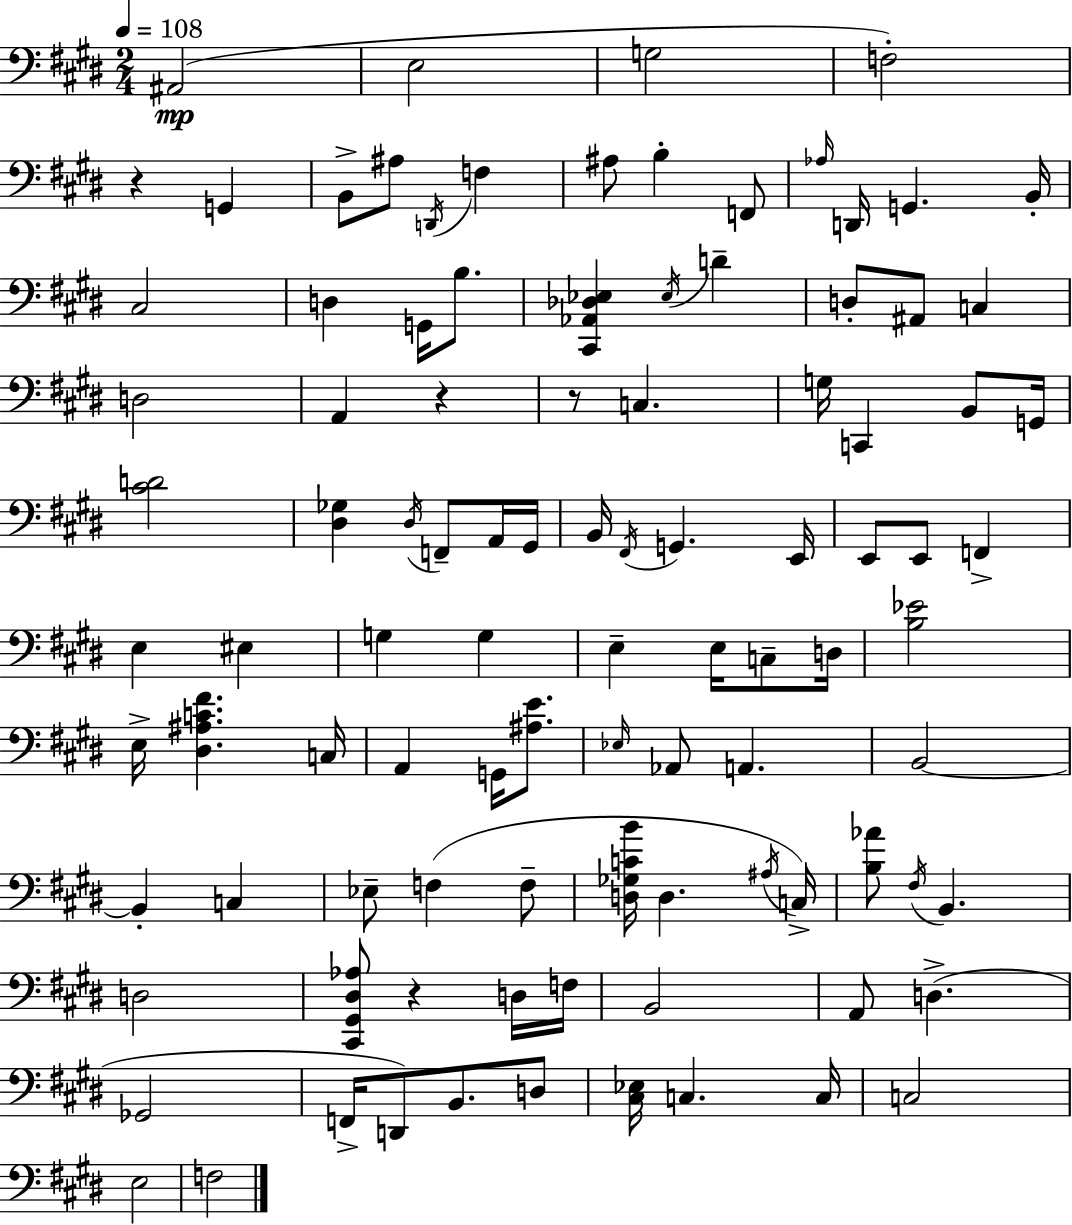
{
  \clef bass
  \numericTimeSignature
  \time 2/4
  \key e \major
  \tempo 4 = 108
  ais,2(\mp | e2 | g2 | f2-.) | \break r4 g,4 | b,8-> ais8 \acciaccatura { d,16 } f4 | ais8 b4-. f,8 | \grace { aes16 } d,16 g,4. b,16-. | \break cis2 | d4 g,16 b8. | <cis, aes, des ees>4 \acciaccatura { ees16 } d'4-- | d8-. ais,8 c4 | \break d2 | a,4 r4 | r8 c4. | g16 c,4 b,8 g,16 | \break <cis' d'>2 | <dis ges>4 \acciaccatura { dis16 } f,8-- a,16 gis,16 | b,16 \acciaccatura { fis,16 } g,4. e,16 | e,8 e,8 f,4-> | \break e4 eis4 | g4 g4 | e4-- e16 c8-- d16 | <b ees'>2 | \break e16-> <dis ais c' fis'>4. c16 | a,4 g,16 <ais e'>8. | \grace { ees16 } aes,8 a,4. | b,2~ | \break b,4-. c4 | ees8-- f4( f8-- | <d ges c' b'>16 d4. \acciaccatura { ais16 } c16->) | <b aes'>8 \acciaccatura { fis16 } b,4. | \break d2 | <cis, gis, dis aes>8 r4 d16 f16 | b,2 | a,8 d4.->( | \break ges,2 | f,16-> d,8) b,8. d8 | <cis ees>16 c4. c16 | c2 | \break e2 | f2 | \bar "|."
}